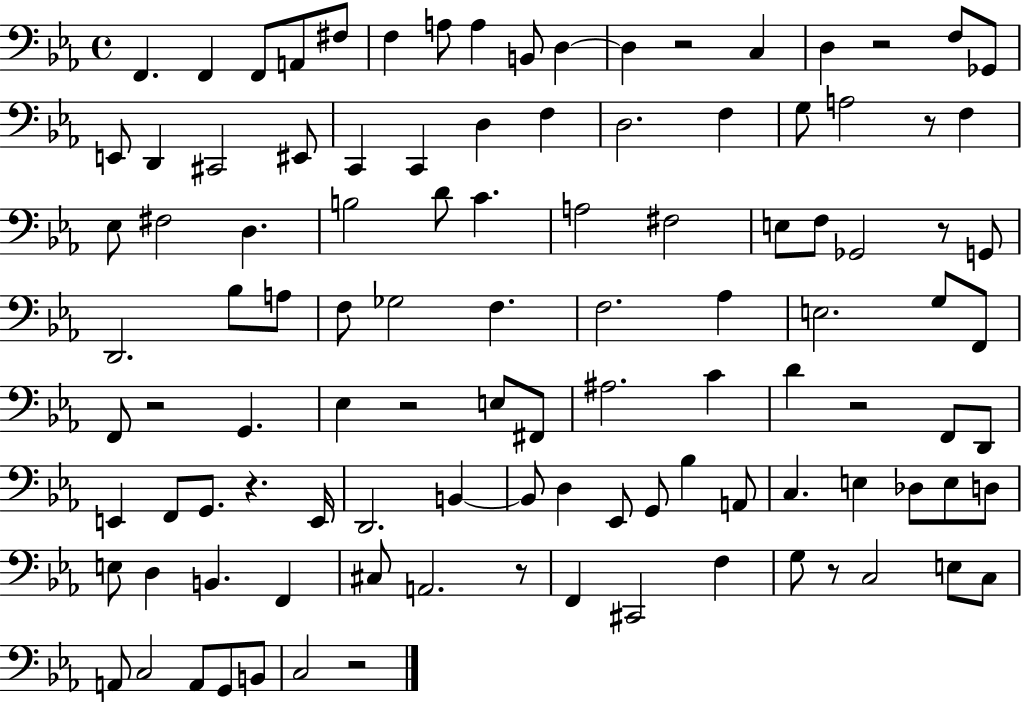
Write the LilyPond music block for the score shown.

{
  \clef bass
  \time 4/4
  \defaultTimeSignature
  \key ees \major
  f,4. f,4 f,8 a,8 fis8 | f4 a8 a4 b,8 d4~ | d4 r2 c4 | d4 r2 f8 ges,8 | \break e,8 d,4 cis,2 eis,8 | c,4 c,4 d4 f4 | d2. f4 | g8 a2 r8 f4 | \break ees8 fis2 d4. | b2 d'8 c'4. | a2 fis2 | e8 f8 ges,2 r8 g,8 | \break d,2. bes8 a8 | f8 ges2 f4. | f2. aes4 | e2. g8 f,8 | \break f,8 r2 g,4. | ees4 r2 e8 fis,8 | ais2. c'4 | d'4 r2 f,8 d,8 | \break e,4 f,8 g,8. r4. e,16 | d,2. b,4~ | b,8 d4 ees,8 g,8 bes4 a,8 | c4. e4 des8 e8 d8 | \break e8 d4 b,4. f,4 | cis8 a,2. r8 | f,4 cis,2 f4 | g8 r8 c2 e8 c8 | \break a,8 c2 a,8 g,8 b,8 | c2 r2 | \bar "|."
}